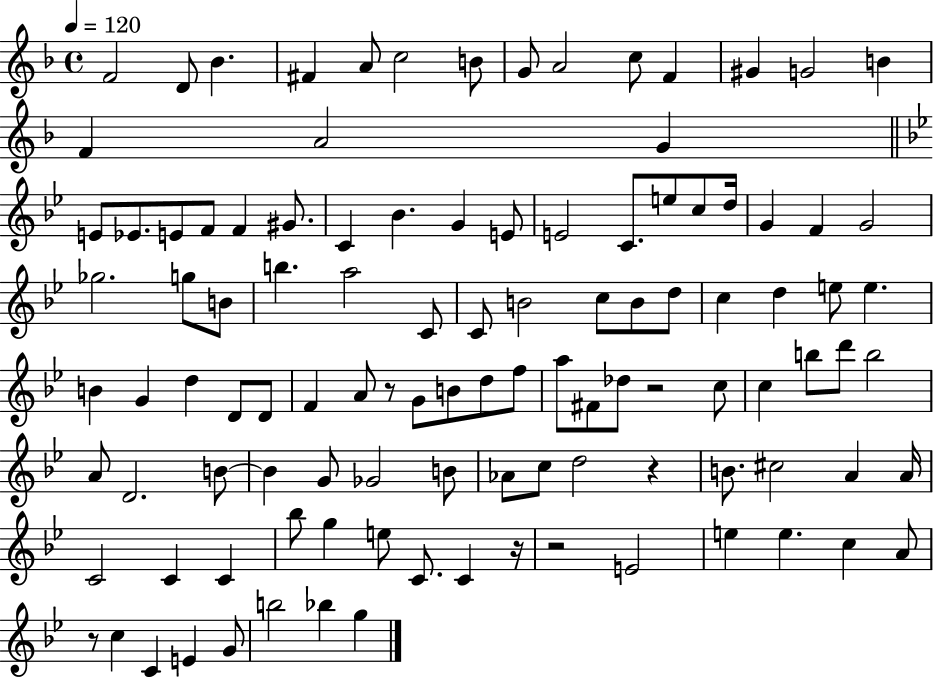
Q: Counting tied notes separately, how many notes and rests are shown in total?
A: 109